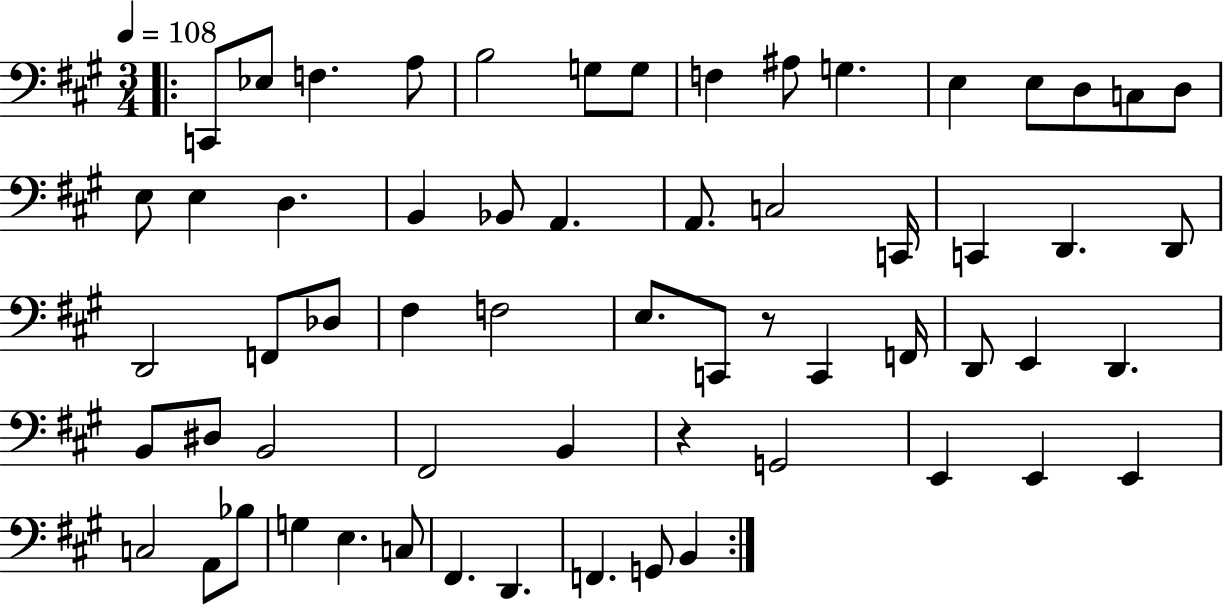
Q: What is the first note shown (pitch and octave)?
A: C2